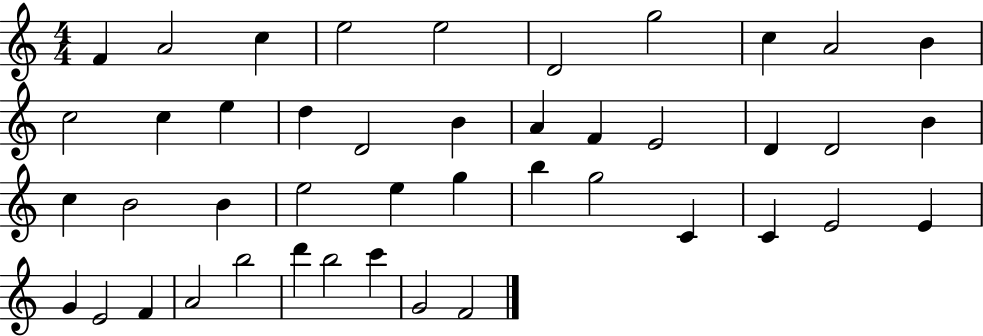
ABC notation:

X:1
T:
M:4/4
L:1/8
K:C
F2 A4 c2 | e4 e4 | D4 g4 | c2 A4 B2 |
c4 c2 e2 | d2 D4 B2 | A2 F2 E4 | D2 D4 B2 |
c2 B4 B2 | e4 e2 g2 | b2 g4 C2 | C2 E4 E2 |
G2 E4 F2 | A4 b4 | d'2 b4 c'2 | G4 F4 |]